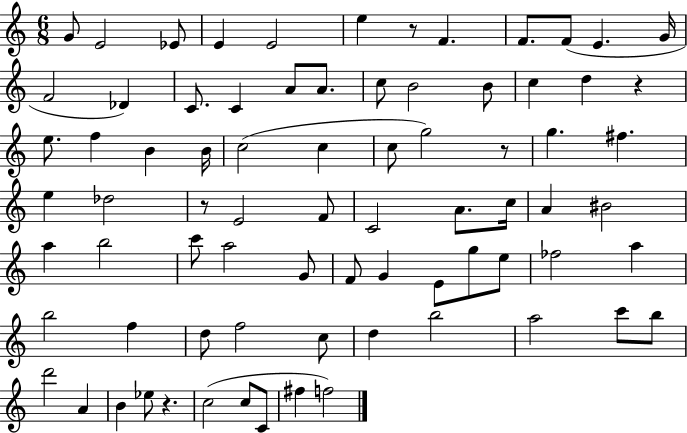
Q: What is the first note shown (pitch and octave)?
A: G4